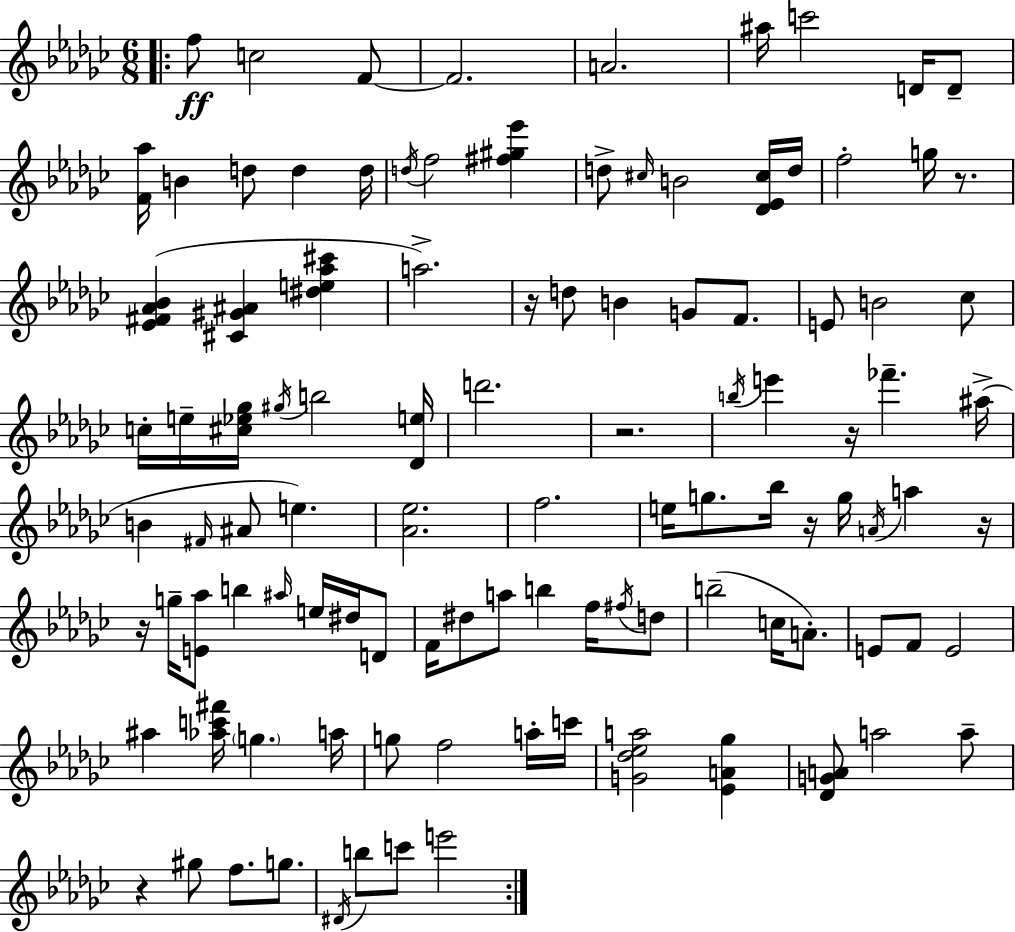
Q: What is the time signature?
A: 6/8